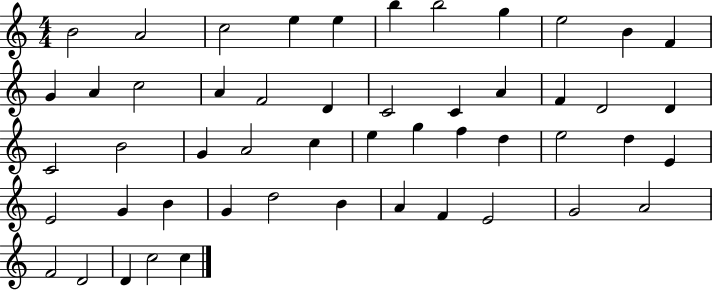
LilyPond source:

{
  \clef treble
  \numericTimeSignature
  \time 4/4
  \key c \major
  b'2 a'2 | c''2 e''4 e''4 | b''4 b''2 g''4 | e''2 b'4 f'4 | \break g'4 a'4 c''2 | a'4 f'2 d'4 | c'2 c'4 a'4 | f'4 d'2 d'4 | \break c'2 b'2 | g'4 a'2 c''4 | e''4 g''4 f''4 d''4 | e''2 d''4 e'4 | \break e'2 g'4 b'4 | g'4 d''2 b'4 | a'4 f'4 e'2 | g'2 a'2 | \break f'2 d'2 | d'4 c''2 c''4 | \bar "|."
}